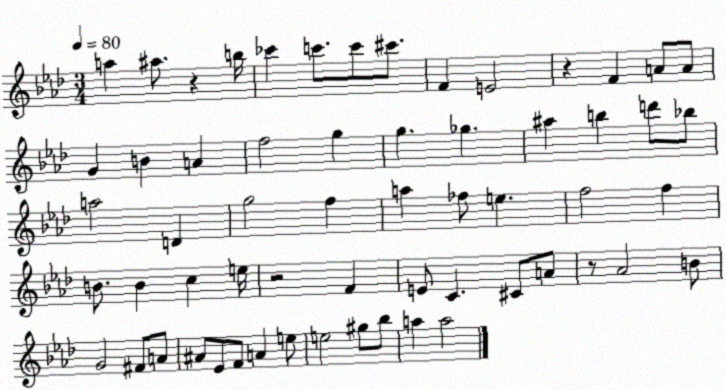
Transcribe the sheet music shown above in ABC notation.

X:1
T:
M:3/4
L:1/8
Q:1/4=80
K:Ab
=a2 ^a3/2 z2 =b/2 | _c'2 =c'3/2 =c' ^c'3/2 | F2 =E4 | z2 F2 =A =A |
G2 =B2 =A2 | f4 g2 | g3 _g3 | ^a2 =b2 =d' _b |
=a4 =D2 | g4 f2 | =a2 _f =e3 | f4 f2 |
=B3/2 =B2 c2 =e/2 | z4 F2 | =E C3 ^C =A | z A4 =B |
G4 ^F =A | ^A E F =A2 =e | =e4 ^g b | =a2 =a4 |]